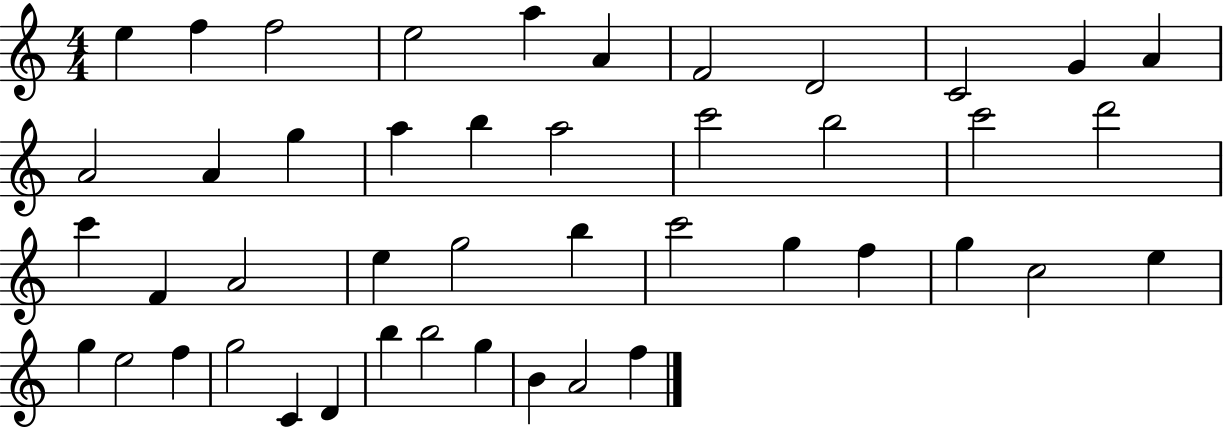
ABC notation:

X:1
T:
M:4/4
L:1/8
K:C
e2 f2 f4 | e4 a2 A2 | F4 D4 | C4 G2 A2 |
A4 A2 g2 | a2 b2 a4 | c'4 b4 | c'4 d'4 |
c'2 F2 A4 | e2 g4 b2 | c'4 g2 f2 | g2 c4 e2 |
g2 e4 f2 | g4 C2 D2 | b2 b4 g2 | B2 A4 f2 |]